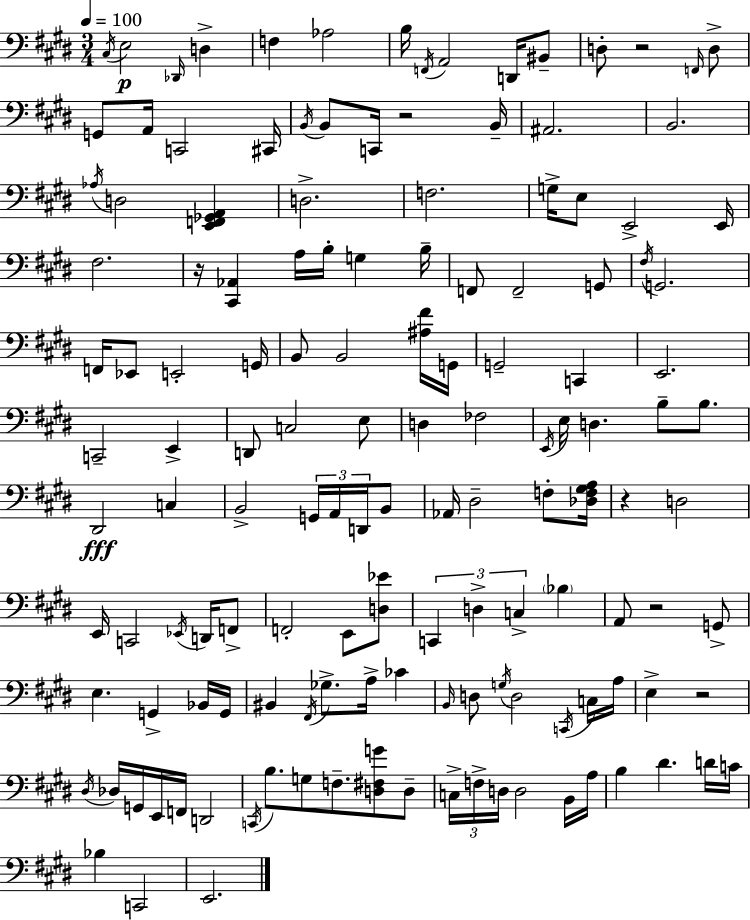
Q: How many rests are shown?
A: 6